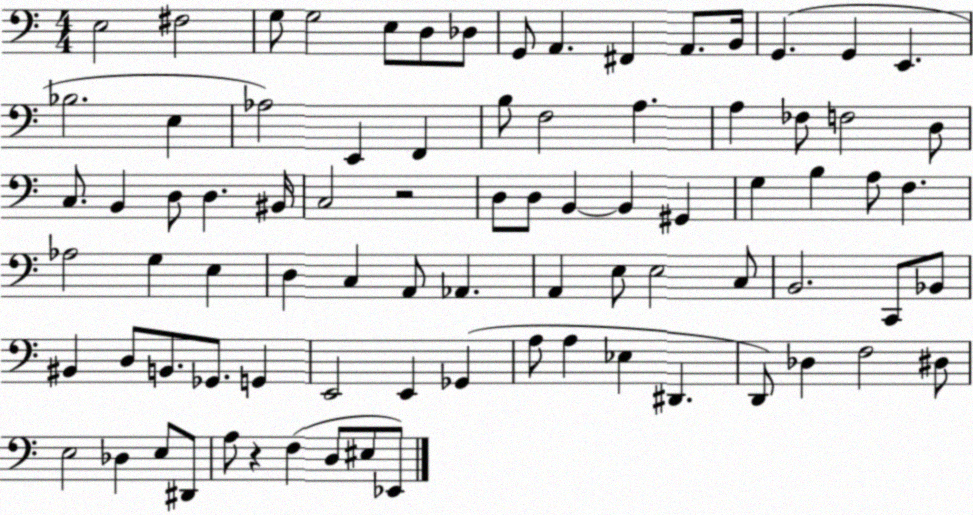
X:1
T:
M:4/4
L:1/8
K:C clef=bass
E,4 ^F,4 | G, G,4 E, D, _D, | G,, A,,3 ^F,,2 A,,3/2 B,,/2 | (G,,3 G,,2 E,,3 |
_B,6 E,2 | _A,4) E,,2 F,,2 | B, F,4 A,3 | A,2 _F, =F,4 D, |
C,3/2 B,,2 D, D,3 ^B,,/2 | C,4 z4 | D, D, B,,2- B,,2 ^G,,2 | G,2 B,2 A, F,3 |
_A,4 G,2 E,2 | D,2 C,2 A,, _A,,3 | A,,2 E, E,4 C, | B,,6 C,, _B,, |
^B,,2 D, =B,,3/2 _G,,3/2 =G,,2 | E,,4 E,,2 (_G,,2 | A, A,2 _E,2 ^D,,3 | D,,) _D,2 F,4 ^D, |
E,4 _D,2 E, ^D,, | A, z2 (F,2 D, ^E, _E,,) |]